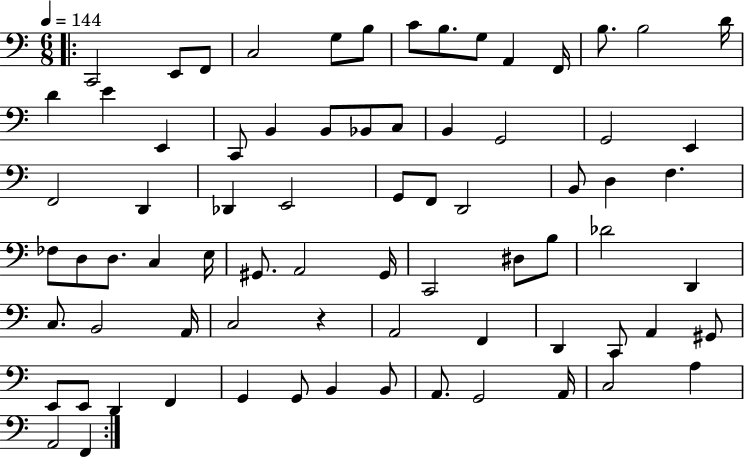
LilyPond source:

{
  \clef bass
  \numericTimeSignature
  \time 6/8
  \key c \major
  \tempo 4 = 144
  \repeat volta 2 { \bar ".|:" c,2 e,8 f,8 | c2 g8 b8 | c'8 b8. g8 a,4 f,16 | b8. b2 d'16 | \break d'4 e'4 e,4 | c,8 b,4 b,8 bes,8 c8 | b,4 g,2 | g,2 e,4 | \break f,2 d,4 | des,4 e,2 | g,8 f,8 d,2 | b,8 d4 f4. | \break fes8 d8 d8. c4 e16 | gis,8. a,2 gis,16 | c,2 dis8 b8 | des'2 d,4 | \break c8. b,2 a,16 | c2 r4 | a,2 f,4 | d,4 c,8 a,4 gis,8 | \break e,8 e,8 d,4 f,4 | g,4 g,8 b,4 b,8 | a,8. g,2 a,16 | c2 a4 | \break a,2 f,4 | }
}